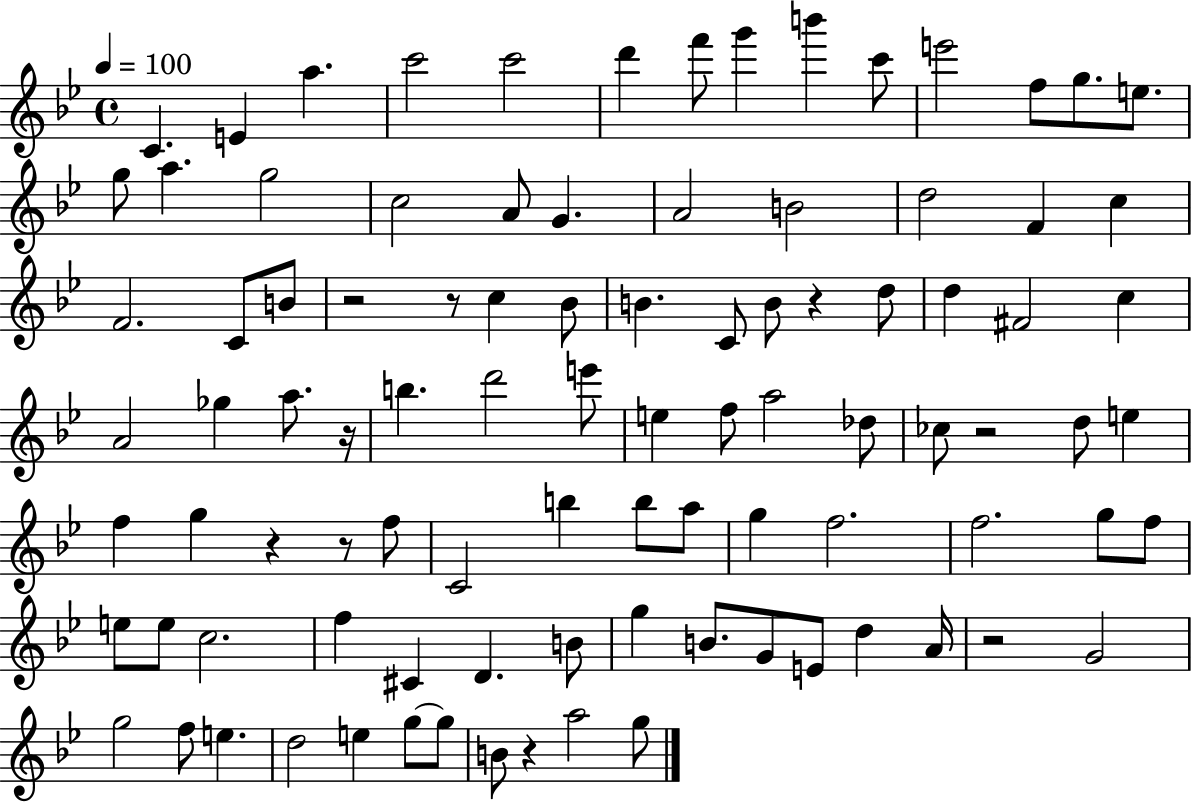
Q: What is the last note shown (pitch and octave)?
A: G5